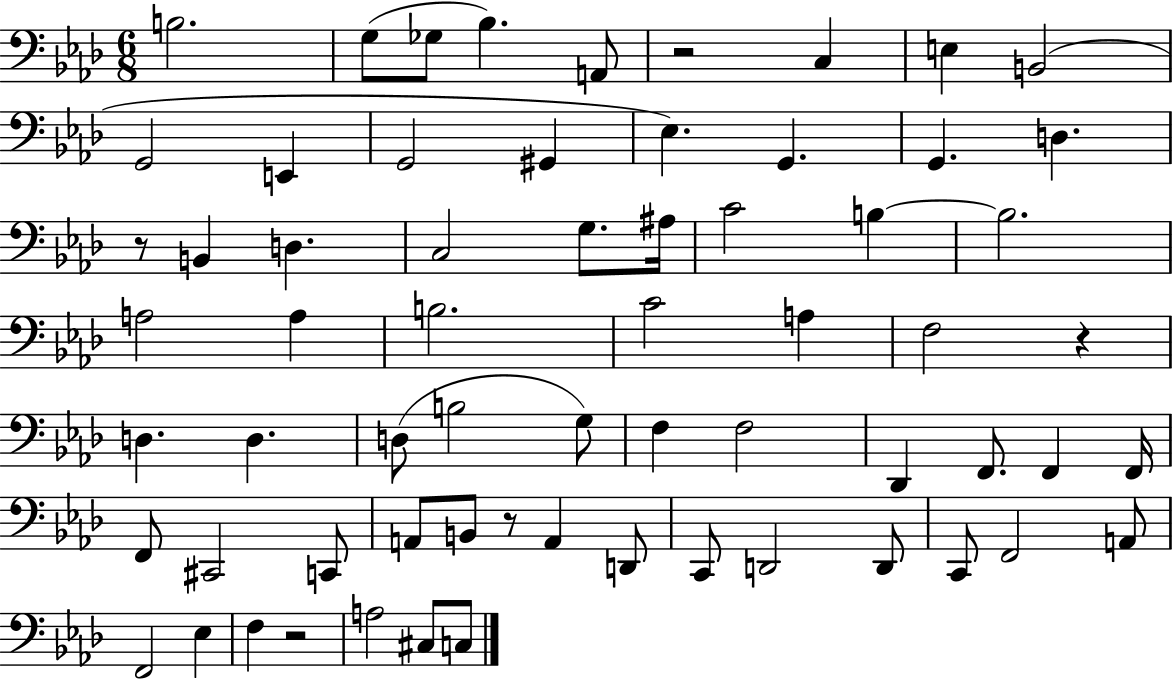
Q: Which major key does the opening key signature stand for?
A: Ab major